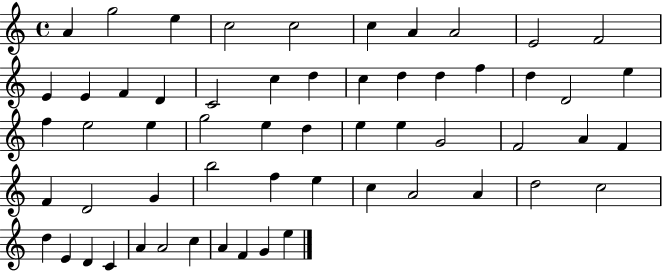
A4/q G5/h E5/q C5/h C5/h C5/q A4/q A4/h E4/h F4/h E4/q E4/q F4/q D4/q C4/h C5/q D5/q C5/q D5/q D5/q F5/q D5/q D4/h E5/q F5/q E5/h E5/q G5/h E5/q D5/q E5/q E5/q G4/h F4/h A4/q F4/q F4/q D4/h G4/q B5/h F5/q E5/q C5/q A4/h A4/q D5/h C5/h D5/q E4/q D4/q C4/q A4/q A4/h C5/q A4/q F4/q G4/q E5/q